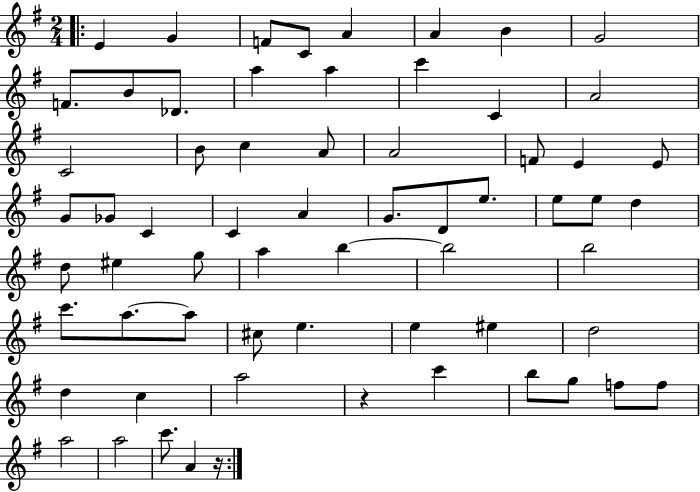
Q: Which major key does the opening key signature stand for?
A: G major